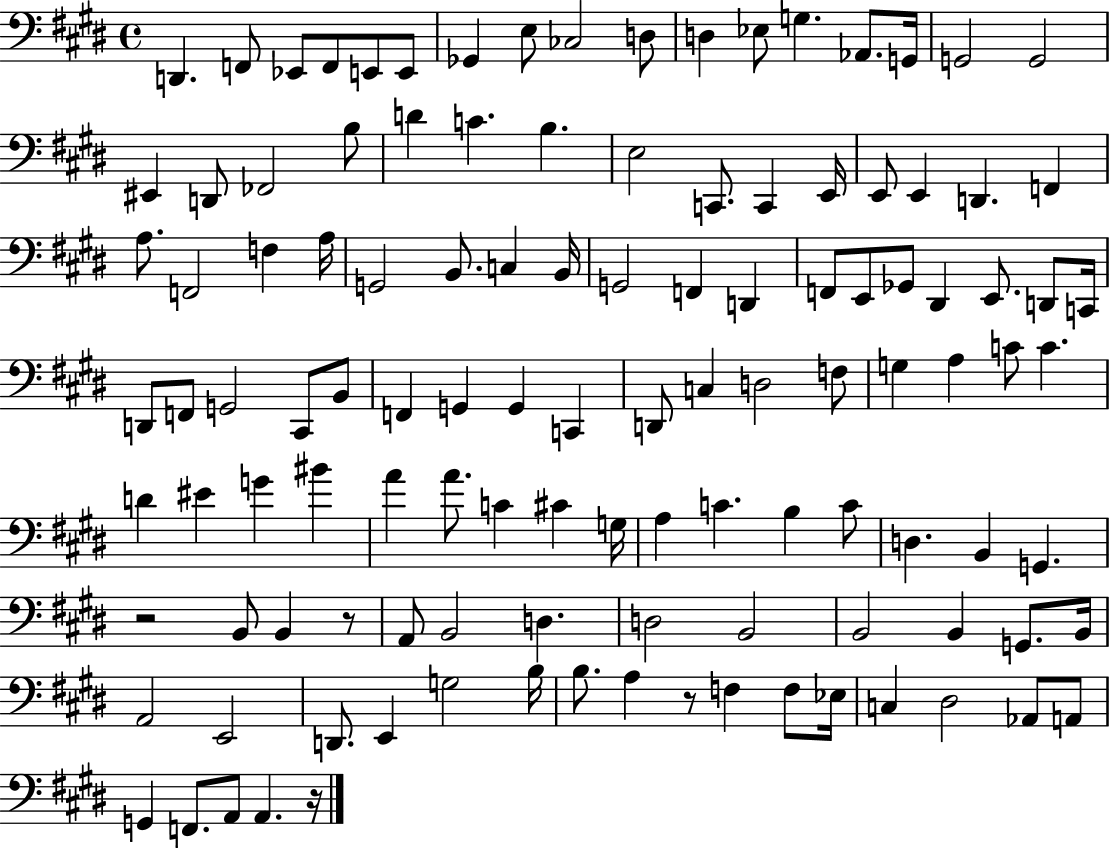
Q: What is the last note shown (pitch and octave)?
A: A2